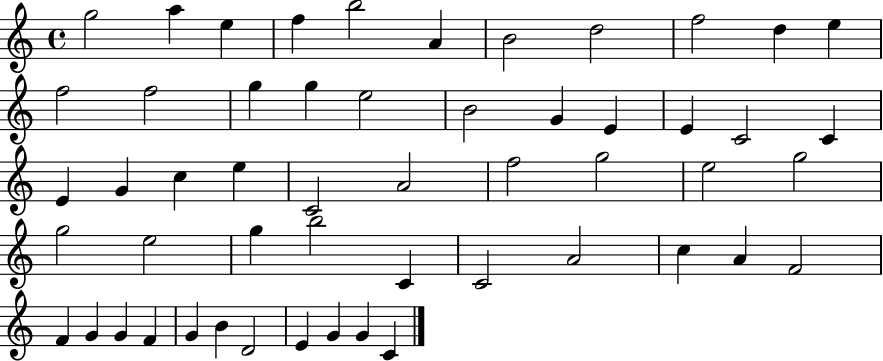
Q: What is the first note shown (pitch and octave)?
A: G5